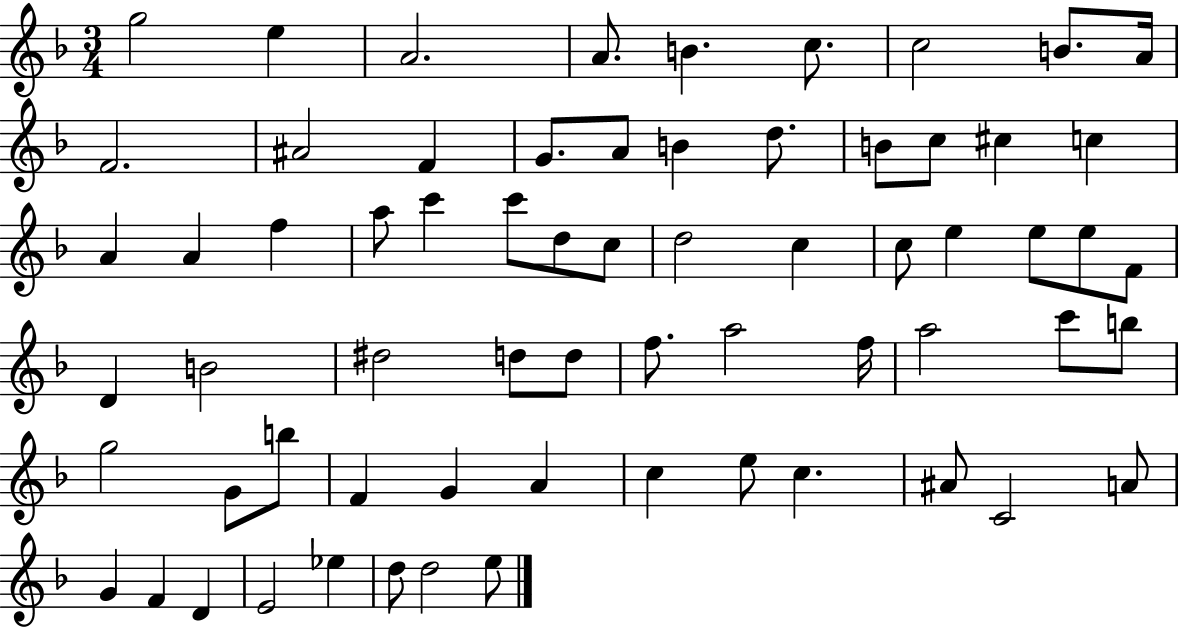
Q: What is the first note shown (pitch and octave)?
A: G5